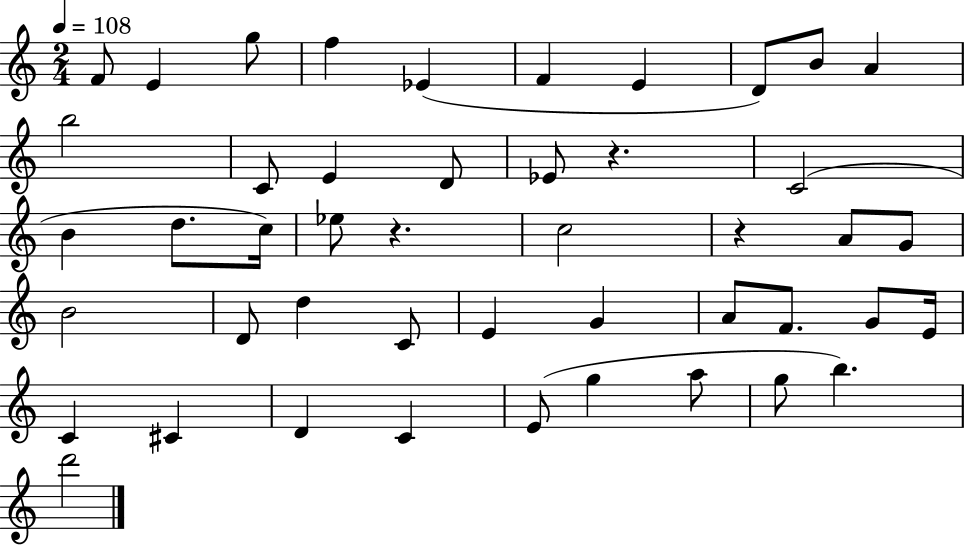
X:1
T:
M:2/4
L:1/8
Q:1/4=108
K:C
F E2 g | f2 (_E2 | F2 E2 | D) B A2 |
b4 | C E2 D | _E z3 | (C4 |
B2 d3/2 c/2) | _e z3 | c4 | z2 A G |
B4 | D d2 C | E2 G2 | A F3/2 G E/2 |
C2 ^C2 | D2 C2 | (E g2 a | g b3) |
d'4 |]